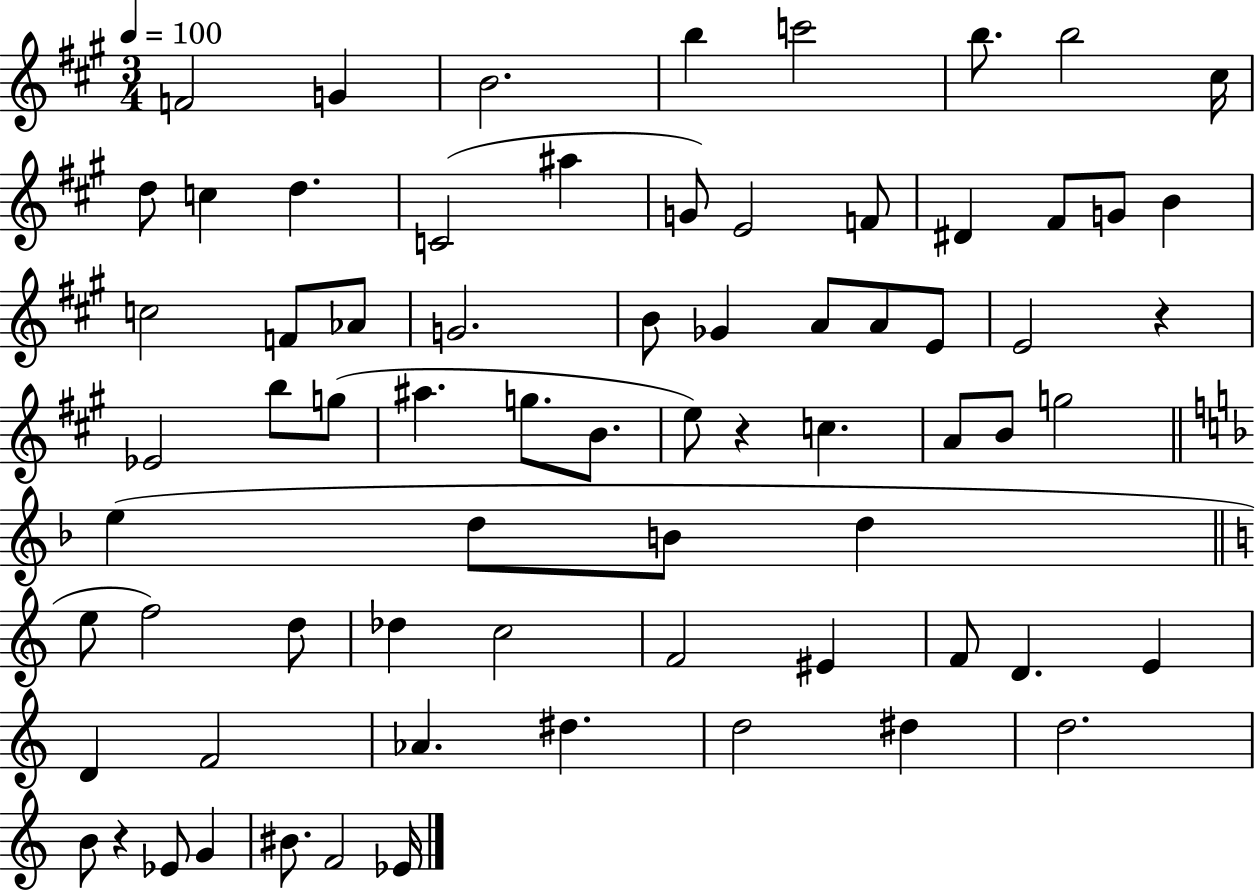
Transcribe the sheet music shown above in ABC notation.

X:1
T:
M:3/4
L:1/8
Q:1/4=100
K:A
=F4 =G2 | B6 | b2 =c'4 | b3/2 b4 c/2 |
d =c2 d3 | (=C4 ^a2 | =G) E4 =F | ^D2 F =G B2 |
=c4 =F _A | =G6 | B _G2 A A E | E4 z2 |
_E4 b (=g | ^a3 =g3/2 B3/2 | e) z2 =c3 | A B =g4 ||
K:Dm
(e2 d =B d2 ||
K:Am
e f4) d | _d2 c4 | F4 ^E2 | F D3 E2 |
D2 F4 | _A3 ^d3 | d4 ^d2 | d6 |
B z2 _E G2 | ^B3/2 F4 _E/2 |]